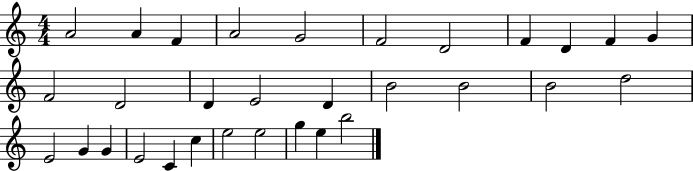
A4/h A4/q F4/q A4/h G4/h F4/h D4/h F4/q D4/q F4/q G4/q F4/h D4/h D4/q E4/h D4/q B4/h B4/h B4/h D5/h E4/h G4/q G4/q E4/h C4/q C5/q E5/h E5/h G5/q E5/q B5/h